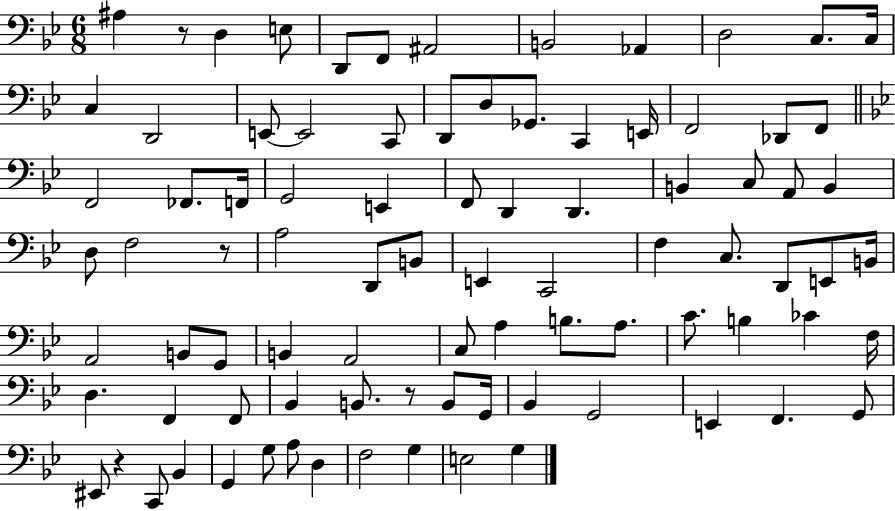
{
  \clef bass
  \numericTimeSignature
  \time 6/8
  \key bes \major
  ais4 r8 d4 e8 | d,8 f,8 ais,2 | b,2 aes,4 | d2 c8. c16 | \break c4 d,2 | e,8~ e,2 c,8 | d,8 d8 ges,8. c,4 e,16 | f,2 des,8 f,8 | \break \bar "||" \break \key g \minor f,2 fes,8. f,16 | g,2 e,4 | f,8 d,4 d,4. | b,4 c8 a,8 b,4 | \break d8 f2 r8 | a2 d,8 b,8 | e,4 c,2 | f4 c8. d,8 e,8 b,16 | \break a,2 b,8 g,8 | b,4 a,2 | c8 a4 b8. a8. | c'8. b4 ces'4 f16 | \break d4. f,4 f,8 | bes,4 b,8. r8 b,8 g,16 | bes,4 g,2 | e,4 f,4. g,8 | \break eis,8 r4 c,8 bes,4 | g,4 g8 a8 d4 | f2 g4 | e2 g4 | \break \bar "|."
}